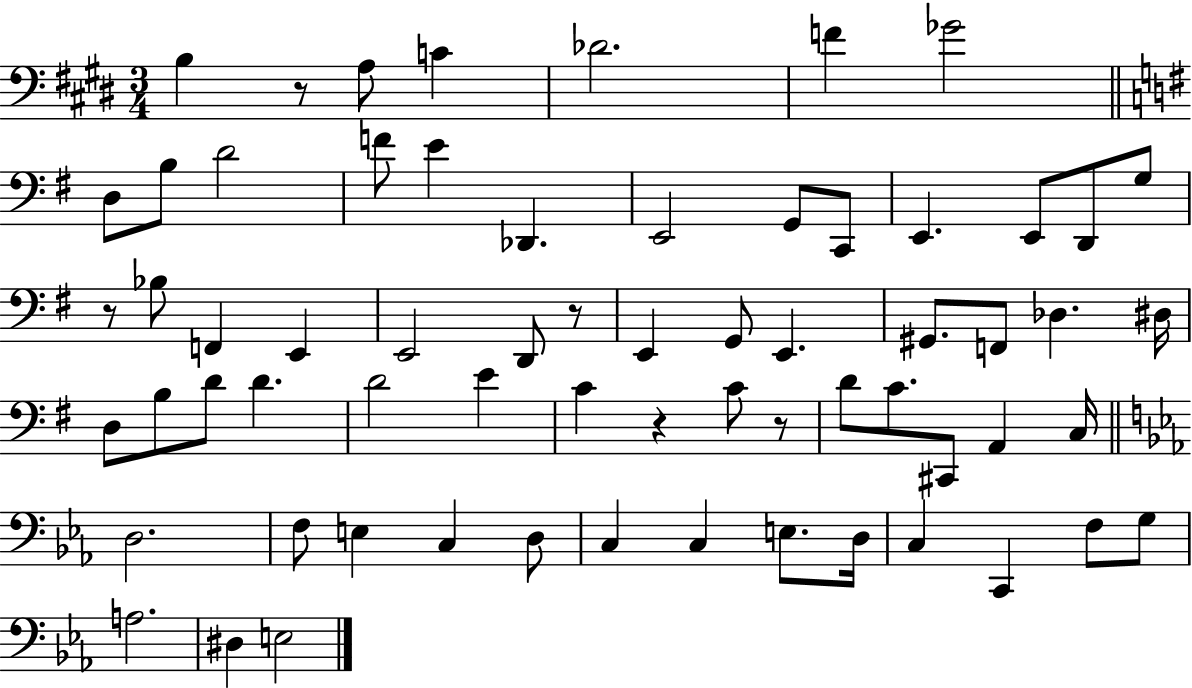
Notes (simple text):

B3/q R/e A3/e C4/q Db4/h. F4/q Gb4/h D3/e B3/e D4/h F4/e E4/q Db2/q. E2/h G2/e C2/e E2/q. E2/e D2/e G3/e R/e Bb3/e F2/q E2/q E2/h D2/e R/e E2/q G2/e E2/q. G#2/e. F2/e Db3/q. D#3/s D3/e B3/e D4/e D4/q. D4/h E4/q C4/q R/q C4/e R/e D4/e C4/e. C#2/e A2/q C3/s D3/h. F3/e E3/q C3/q D3/e C3/q C3/q E3/e. D3/s C3/q C2/q F3/e G3/e A3/h. D#3/q E3/h